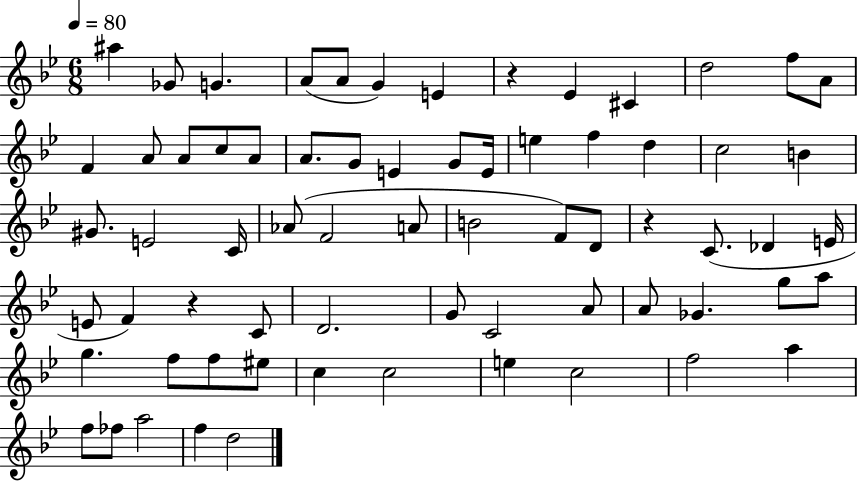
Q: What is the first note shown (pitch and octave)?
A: A#5